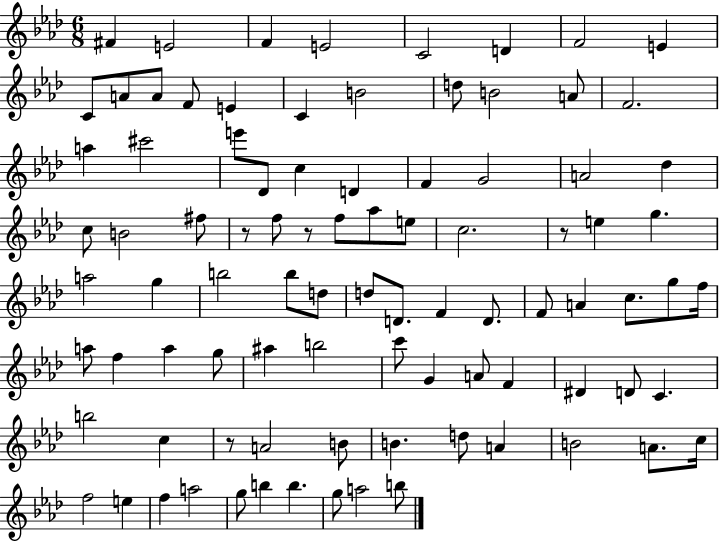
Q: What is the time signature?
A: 6/8